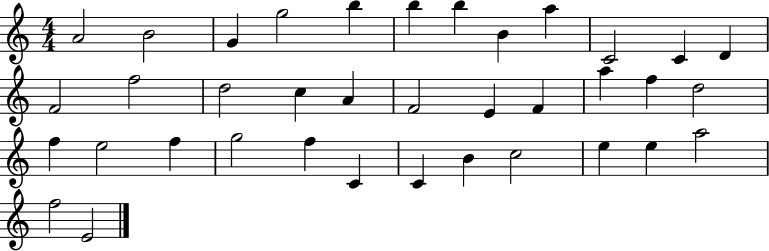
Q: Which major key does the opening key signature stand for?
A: C major